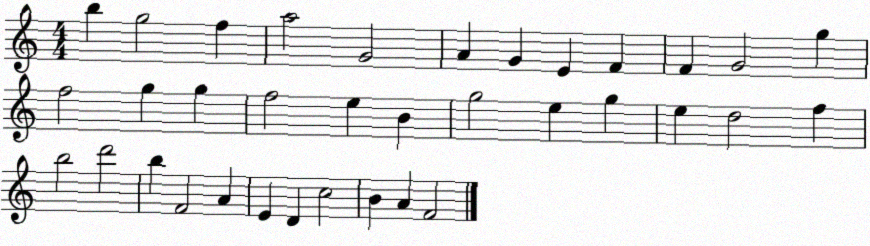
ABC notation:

X:1
T:
M:4/4
L:1/8
K:C
b2 g4 f2 | a4 G4 | A2 G2 E2 F2 | F2 G4 g2 |
f4 g2 g2 | f4 e2 B2 | g4 e2 g2 | e2 d4 f2 |
b4 d'4 | b2 F4 A2 | E2 D2 c4 | B2 A2 F4 |]